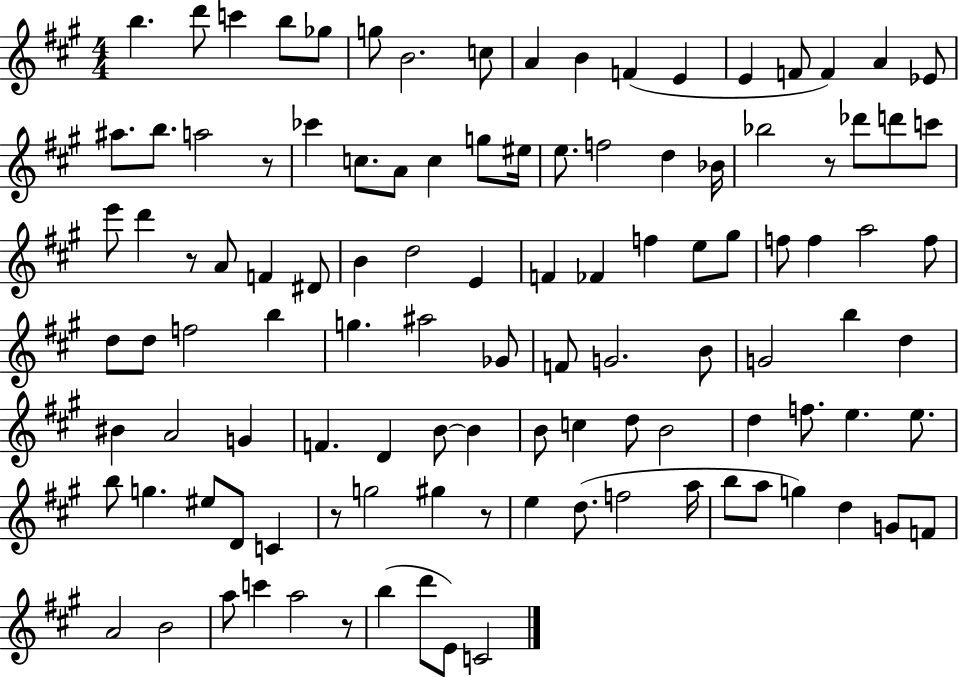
B5/q. D6/e C6/q B5/e Gb5/e G5/e B4/h. C5/e A4/q B4/q F4/q E4/q E4/q F4/e F4/q A4/q Eb4/e A#5/e. B5/e. A5/h R/e Cb6/q C5/e. A4/e C5/q G5/e E#5/s E5/e. F5/h D5/q Bb4/s Bb5/h R/e Db6/e D6/e C6/e E6/e D6/q R/e A4/e F4/q D#4/e B4/q D5/h E4/q F4/q Fb4/q F5/q E5/e G#5/e F5/e F5/q A5/h F5/e D5/e D5/e F5/h B5/q G5/q. A#5/h Gb4/e F4/e G4/h. B4/e G4/h B5/q D5/q B#4/q A4/h G4/q F4/q. D4/q B4/e B4/q B4/e C5/q D5/e B4/h D5/q F5/e. E5/q. E5/e. B5/e G5/q. E#5/e D4/e C4/q R/e G5/h G#5/q R/e E5/q D5/e. F5/h A5/s B5/e A5/e G5/q D5/q G4/e F4/e A4/h B4/h A5/e C6/q A5/h R/e B5/q D6/e E4/e C4/h